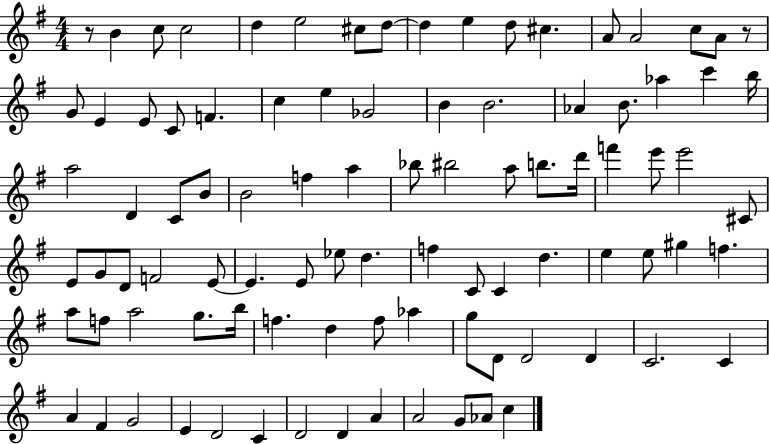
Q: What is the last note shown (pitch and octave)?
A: C5